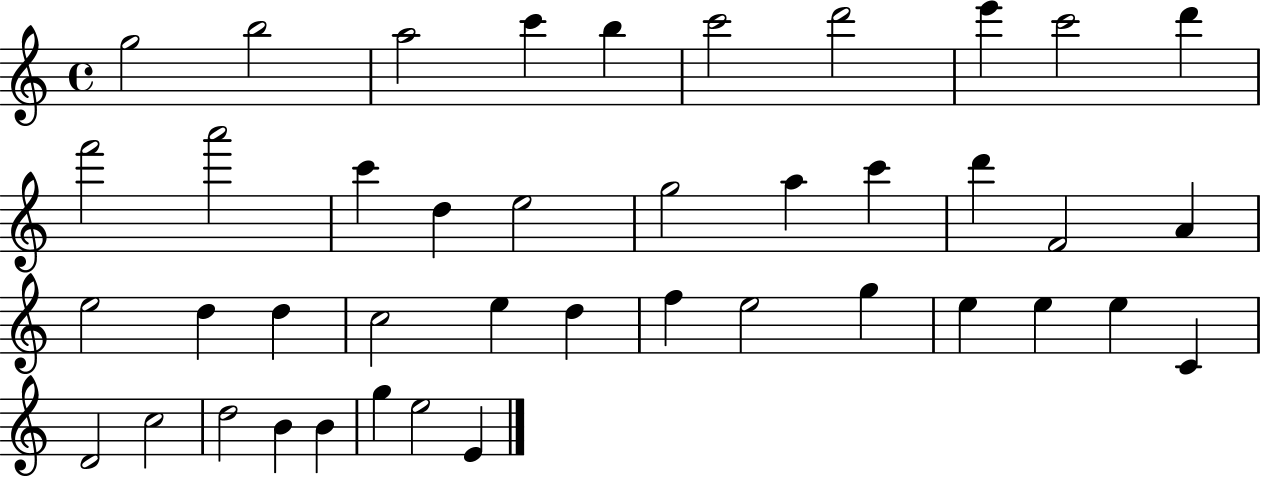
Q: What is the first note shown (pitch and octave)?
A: G5